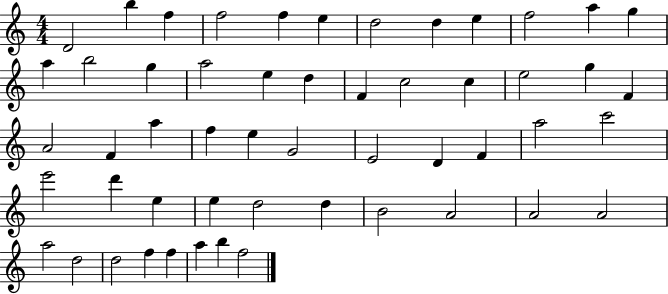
X:1
T:
M:4/4
L:1/8
K:C
D4 b2 f2 | f4 f2 e2 | d4 d2 e2 | f4 a2 g2 |
a2 b4 g2 | a4 e2 d2 | F2 c4 c2 | e4 g2 F2 |
A4 F2 a2 | f2 e2 G4 | E4 D2 F2 | a4 c'4 |
e'4 d'2 e2 | e2 d4 d2 | B4 A4 | A4 A4 |
a4 d4 | d4 f2 f2 | a2 b2 f4 |]